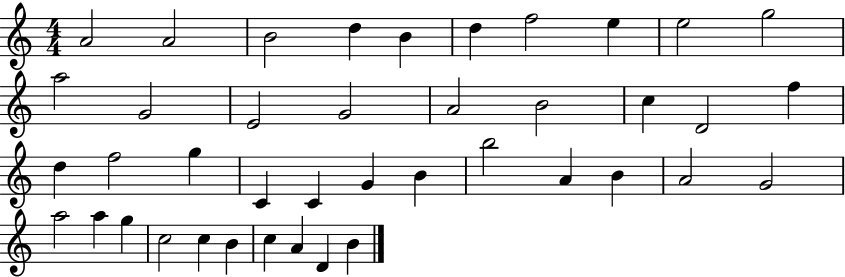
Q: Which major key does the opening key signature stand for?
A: C major